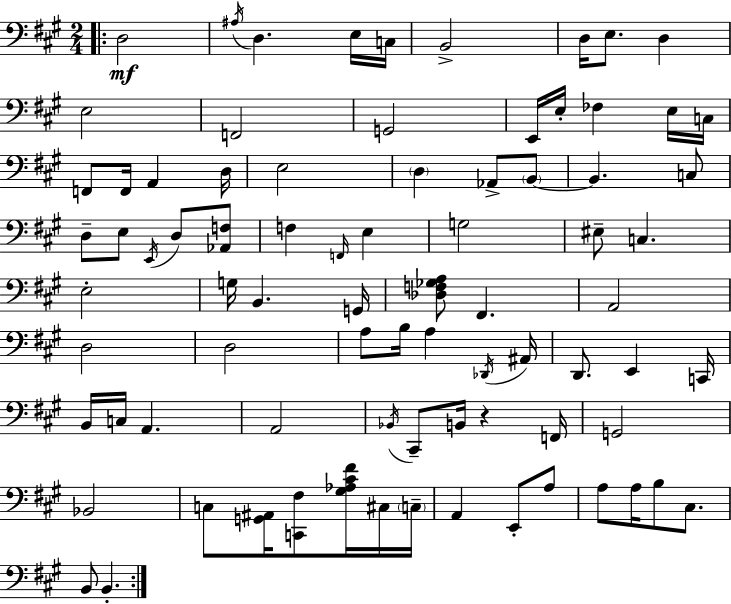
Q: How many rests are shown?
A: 1